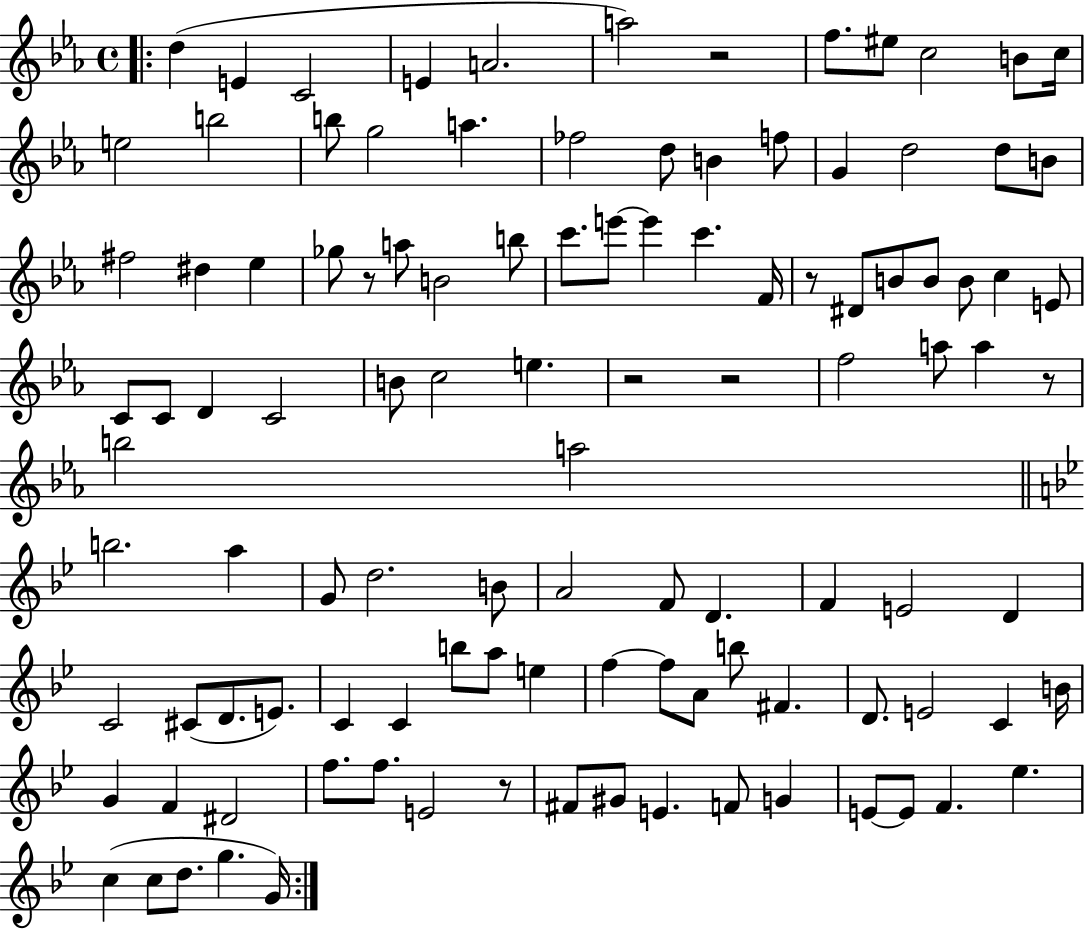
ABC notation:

X:1
T:
M:C
L:1/8
K:Eb
|: (d2 =E2 C4 | =E2 =A6 | =a4) z4 | f3/2 ^e c4 =B c/2 |
=e4 =b4 | =b g4 =a3 | _f4 d =B2 =f | G2 d4 d =B |
^f4 ^d2 e2 | _g z =a =B4 =b | c'3/2 =e'- =e'2 c'3 F/2 | z ^D =B =B =B c2 =E |
C C D2 C4 | =B c4 =e3 | z4 z4 | f4 =a =a2 z |
=b4 =a4 ||
K:Bb
=b6 a2 | G d6 =B | A4 F D3 | F2 =E4 D2 |
C4 (^C D3/2 =E3/2) | C2 C2 =b a =e2 | f2- f A =b ^F3 | D3/2 =E4 C2 =B/2 |
G2 F2 ^D4 | f3/2 f3/2 =E4 z | ^F ^G =E3 =F =G2 | =E- =E F3 _e3 |
(c2 c d3/2 g3 G/2) :|